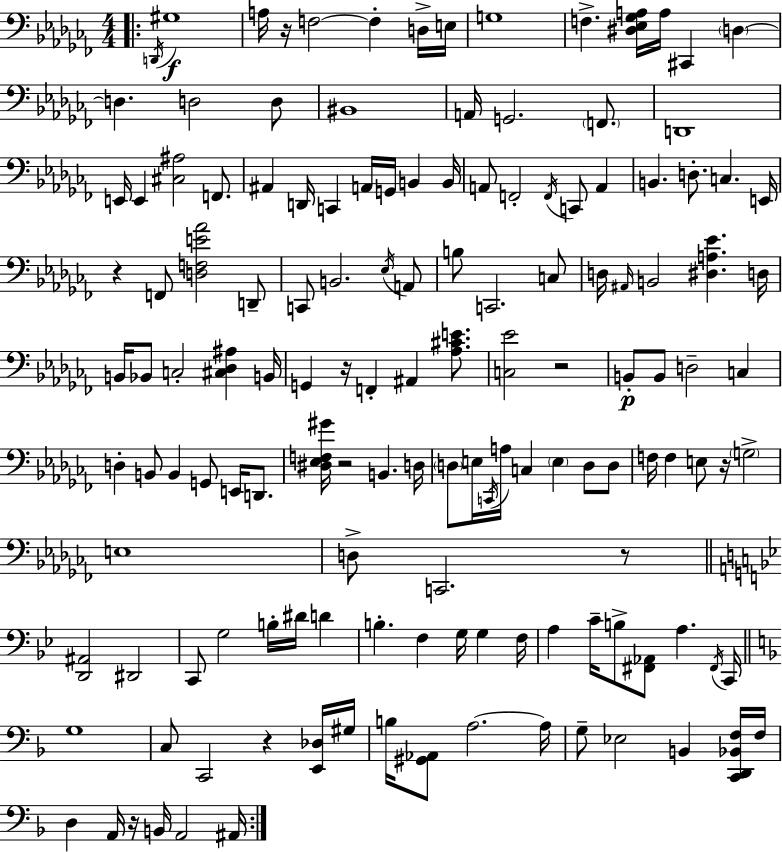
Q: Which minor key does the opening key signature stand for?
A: Ab minor